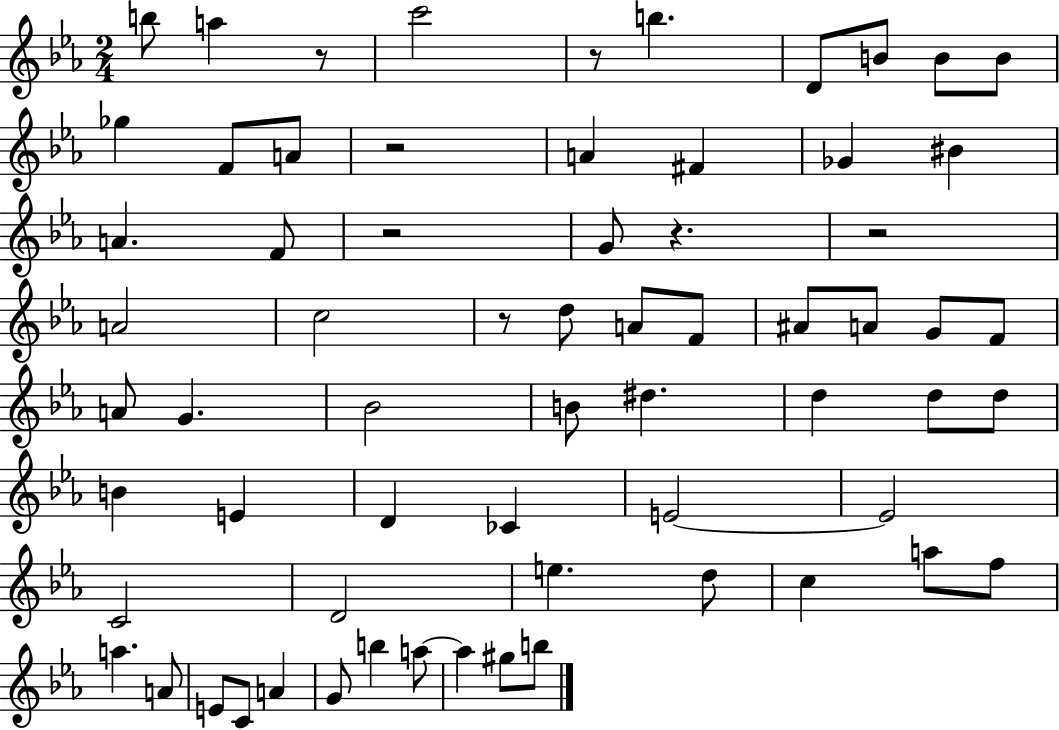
X:1
T:
M:2/4
L:1/8
K:Eb
=b =a2 z | c'4 | z =b3 | D =B =B =B |
_g2 F =A | z4 | =A2 ^F2 | _G2 ^B2 |
=A3 F | z4 | G z3 | z4 |
=A4 | c4 | z d =A F | ^A =A G F |
=A G3 | B4 | =B ^d3 | d2 d d |
=B2 =E2 | D2 _C2 | =E4- | =E4 |
C4 | D4 | =e3 d | c2 =a f |
=a3 =A | =E C =A2 | G =b2 =a- | =a2 ^g =b |]